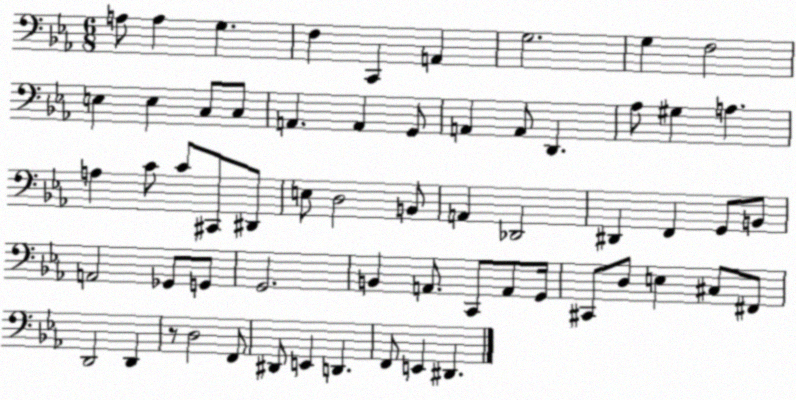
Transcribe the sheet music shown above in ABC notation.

X:1
T:
M:6/8
L:1/8
K:Eb clef=bass
=A, =A,2 G,3 | F,2 C,,2 =A,,2 | G,6 | G,2 F,4 |
=E,2 =E,2 C, C, | =A,,3 =A,,2 G,, | =A,,2 =A,, D,,3 | A, ^G,2 =A,3 |
=A,2 C C ^C,, ^D,, | =E, D,4 =B,, | =A,,2 _D,,4 | ^D,,2 F,,2 G,, =B,, |
=A,,4 _G,, =G,, | G,,6 | =B,,2 =A,,3/2 C,, =A,, G,,/2 | ^C,, D, =E,2 ^C, ^F,, |
D,,4 D,,2 | z D,4 F,, | ^D,, =E,,2 =D,,3 | F,, =E,,2 ^D,,3 |]